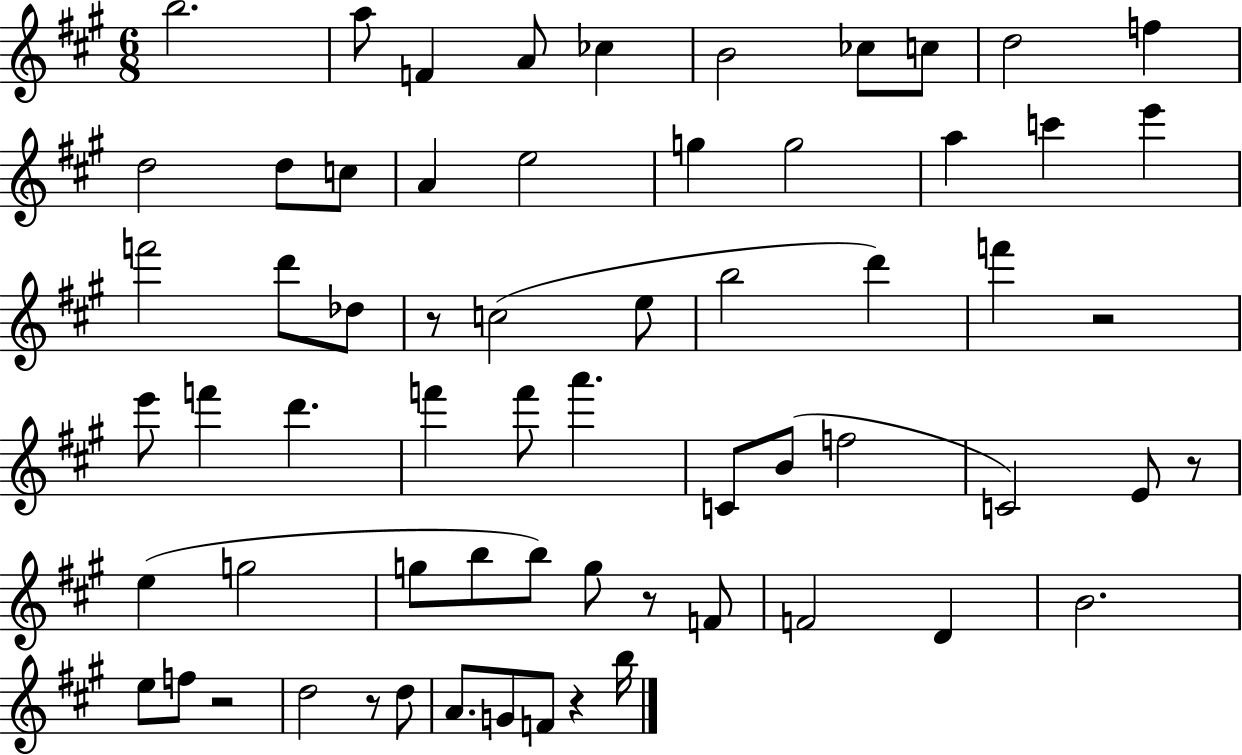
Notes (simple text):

B5/h. A5/e F4/q A4/e Cb5/q B4/h Cb5/e C5/e D5/h F5/q D5/h D5/e C5/e A4/q E5/h G5/q G5/h A5/q C6/q E6/q F6/h D6/e Db5/e R/e C5/h E5/e B5/h D6/q F6/q R/h E6/e F6/q D6/q. F6/q F6/e A6/q. C4/e B4/e F5/h C4/h E4/e R/e E5/q G5/h G5/e B5/e B5/e G5/e R/e F4/e F4/h D4/q B4/h. E5/e F5/e R/h D5/h R/e D5/e A4/e. G4/e F4/e R/q B5/s